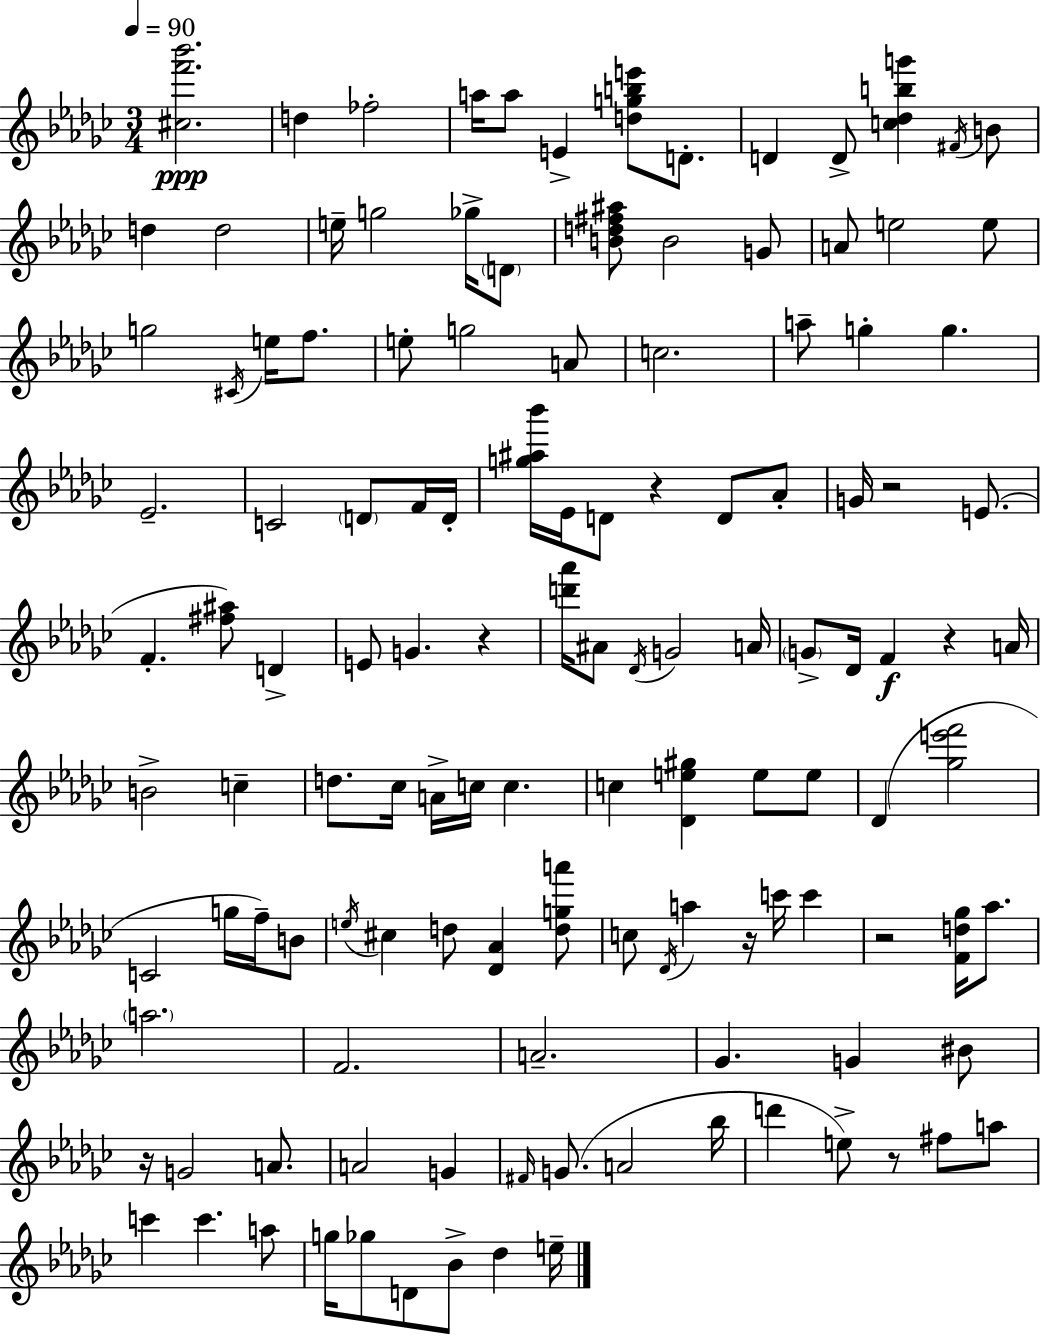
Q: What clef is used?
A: treble